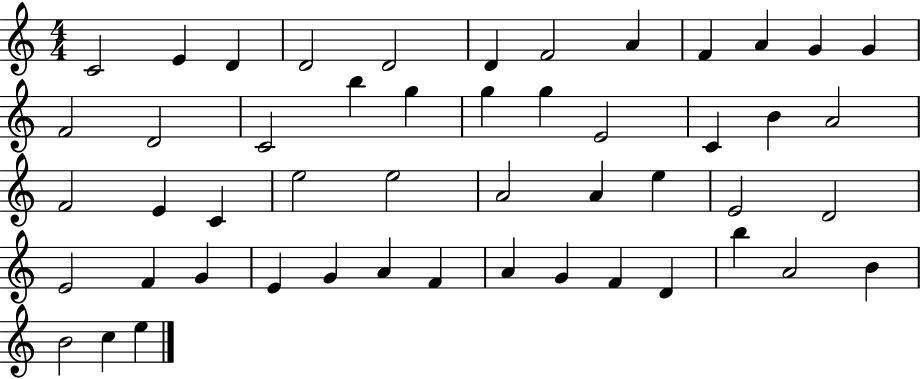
{
  \clef treble
  \numericTimeSignature
  \time 4/4
  \key c \major
  c'2 e'4 d'4 | d'2 d'2 | d'4 f'2 a'4 | f'4 a'4 g'4 g'4 | \break f'2 d'2 | c'2 b''4 g''4 | g''4 g''4 e'2 | c'4 b'4 a'2 | \break f'2 e'4 c'4 | e''2 e''2 | a'2 a'4 e''4 | e'2 d'2 | \break e'2 f'4 g'4 | e'4 g'4 a'4 f'4 | a'4 g'4 f'4 d'4 | b''4 a'2 b'4 | \break b'2 c''4 e''4 | \bar "|."
}